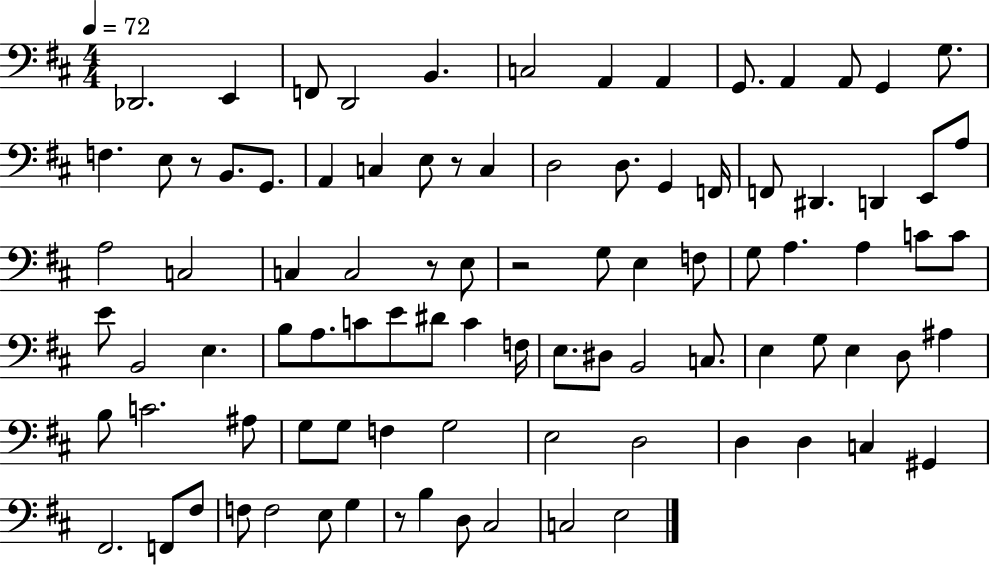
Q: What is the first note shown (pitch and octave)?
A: Db2